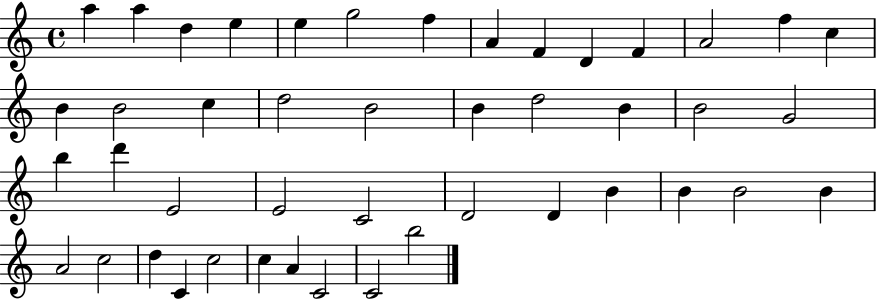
A5/q A5/q D5/q E5/q E5/q G5/h F5/q A4/q F4/q D4/q F4/q A4/h F5/q C5/q B4/q B4/h C5/q D5/h B4/h B4/q D5/h B4/q B4/h G4/h B5/q D6/q E4/h E4/h C4/h D4/h D4/q B4/q B4/q B4/h B4/q A4/h C5/h D5/q C4/q C5/h C5/q A4/q C4/h C4/h B5/h